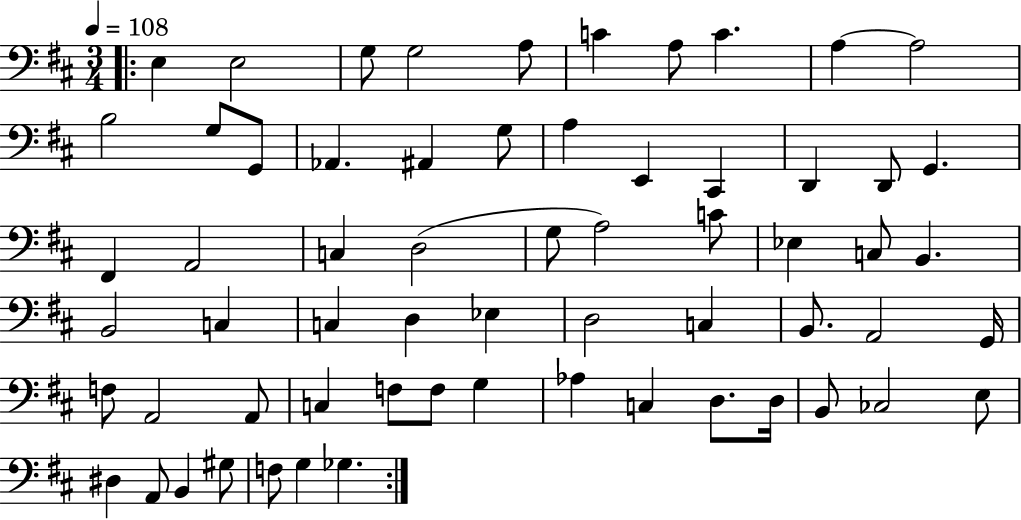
X:1
T:
M:3/4
L:1/8
Q:1/4=108
K:D clef=bass
|: E,2 E,4 | G, G,4 A, | =C2 A, =C3 | A,2- A,4 |
B,4 G, G,, | _A,,3 ^A,,2 G, | A,2 E,,2 C,,2 | D,,2 D,, G,,3 |
F,,2 A,,4 | =C,2 (D,4 | G, A,4) =C | _E,2 =C, B,,3 |
B,,4 =C,2 | =C,2 D,2 _E,2 | D,4 =C,2 | B,,3/2 A,,4 G,,/2 |
=F, A,,4 A,, | =C,2 =F, =F, G,2 | _A,2 =C,2 D,3/2 D,/2 | B,, _C,4 E, |
^D,2 A,, B,,2 ^G, | =F, G,2 _G,3 :|